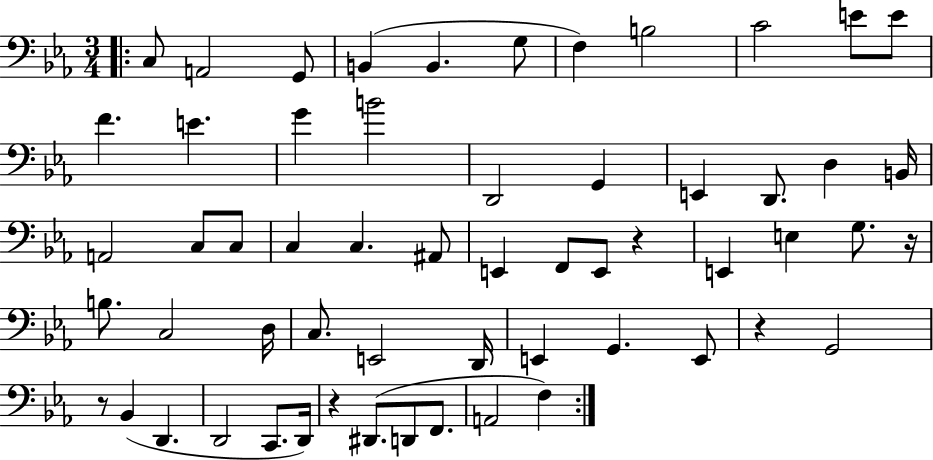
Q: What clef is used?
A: bass